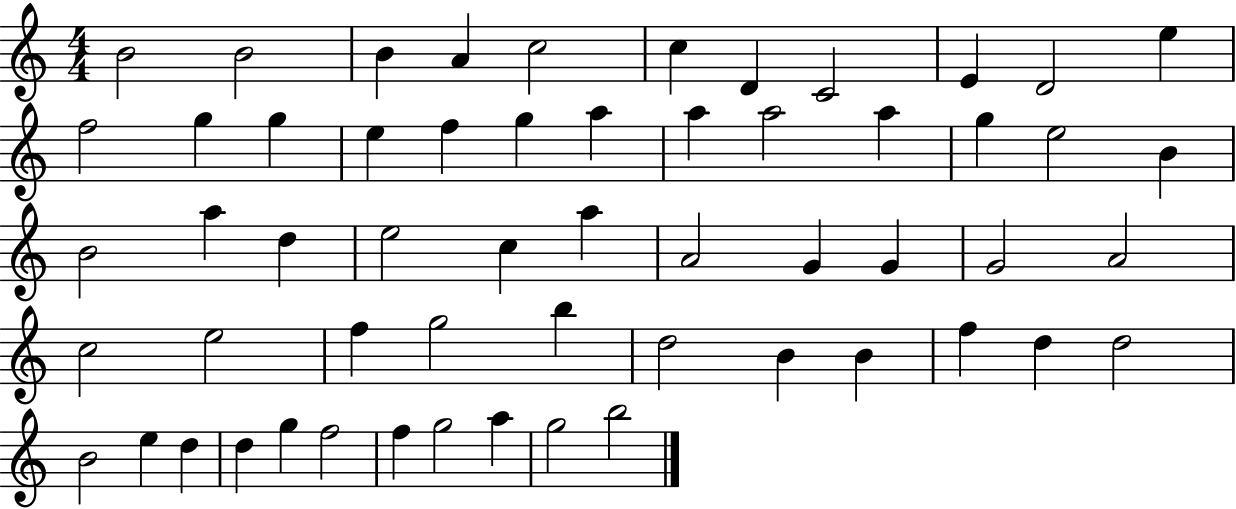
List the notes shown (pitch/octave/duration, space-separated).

B4/h B4/h B4/q A4/q C5/h C5/q D4/q C4/h E4/q D4/h E5/q F5/h G5/q G5/q E5/q F5/q G5/q A5/q A5/q A5/h A5/q G5/q E5/h B4/q B4/h A5/q D5/q E5/h C5/q A5/q A4/h G4/q G4/q G4/h A4/h C5/h E5/h F5/q G5/h B5/q D5/h B4/q B4/q F5/q D5/q D5/h B4/h E5/q D5/q D5/q G5/q F5/h F5/q G5/h A5/q G5/h B5/h